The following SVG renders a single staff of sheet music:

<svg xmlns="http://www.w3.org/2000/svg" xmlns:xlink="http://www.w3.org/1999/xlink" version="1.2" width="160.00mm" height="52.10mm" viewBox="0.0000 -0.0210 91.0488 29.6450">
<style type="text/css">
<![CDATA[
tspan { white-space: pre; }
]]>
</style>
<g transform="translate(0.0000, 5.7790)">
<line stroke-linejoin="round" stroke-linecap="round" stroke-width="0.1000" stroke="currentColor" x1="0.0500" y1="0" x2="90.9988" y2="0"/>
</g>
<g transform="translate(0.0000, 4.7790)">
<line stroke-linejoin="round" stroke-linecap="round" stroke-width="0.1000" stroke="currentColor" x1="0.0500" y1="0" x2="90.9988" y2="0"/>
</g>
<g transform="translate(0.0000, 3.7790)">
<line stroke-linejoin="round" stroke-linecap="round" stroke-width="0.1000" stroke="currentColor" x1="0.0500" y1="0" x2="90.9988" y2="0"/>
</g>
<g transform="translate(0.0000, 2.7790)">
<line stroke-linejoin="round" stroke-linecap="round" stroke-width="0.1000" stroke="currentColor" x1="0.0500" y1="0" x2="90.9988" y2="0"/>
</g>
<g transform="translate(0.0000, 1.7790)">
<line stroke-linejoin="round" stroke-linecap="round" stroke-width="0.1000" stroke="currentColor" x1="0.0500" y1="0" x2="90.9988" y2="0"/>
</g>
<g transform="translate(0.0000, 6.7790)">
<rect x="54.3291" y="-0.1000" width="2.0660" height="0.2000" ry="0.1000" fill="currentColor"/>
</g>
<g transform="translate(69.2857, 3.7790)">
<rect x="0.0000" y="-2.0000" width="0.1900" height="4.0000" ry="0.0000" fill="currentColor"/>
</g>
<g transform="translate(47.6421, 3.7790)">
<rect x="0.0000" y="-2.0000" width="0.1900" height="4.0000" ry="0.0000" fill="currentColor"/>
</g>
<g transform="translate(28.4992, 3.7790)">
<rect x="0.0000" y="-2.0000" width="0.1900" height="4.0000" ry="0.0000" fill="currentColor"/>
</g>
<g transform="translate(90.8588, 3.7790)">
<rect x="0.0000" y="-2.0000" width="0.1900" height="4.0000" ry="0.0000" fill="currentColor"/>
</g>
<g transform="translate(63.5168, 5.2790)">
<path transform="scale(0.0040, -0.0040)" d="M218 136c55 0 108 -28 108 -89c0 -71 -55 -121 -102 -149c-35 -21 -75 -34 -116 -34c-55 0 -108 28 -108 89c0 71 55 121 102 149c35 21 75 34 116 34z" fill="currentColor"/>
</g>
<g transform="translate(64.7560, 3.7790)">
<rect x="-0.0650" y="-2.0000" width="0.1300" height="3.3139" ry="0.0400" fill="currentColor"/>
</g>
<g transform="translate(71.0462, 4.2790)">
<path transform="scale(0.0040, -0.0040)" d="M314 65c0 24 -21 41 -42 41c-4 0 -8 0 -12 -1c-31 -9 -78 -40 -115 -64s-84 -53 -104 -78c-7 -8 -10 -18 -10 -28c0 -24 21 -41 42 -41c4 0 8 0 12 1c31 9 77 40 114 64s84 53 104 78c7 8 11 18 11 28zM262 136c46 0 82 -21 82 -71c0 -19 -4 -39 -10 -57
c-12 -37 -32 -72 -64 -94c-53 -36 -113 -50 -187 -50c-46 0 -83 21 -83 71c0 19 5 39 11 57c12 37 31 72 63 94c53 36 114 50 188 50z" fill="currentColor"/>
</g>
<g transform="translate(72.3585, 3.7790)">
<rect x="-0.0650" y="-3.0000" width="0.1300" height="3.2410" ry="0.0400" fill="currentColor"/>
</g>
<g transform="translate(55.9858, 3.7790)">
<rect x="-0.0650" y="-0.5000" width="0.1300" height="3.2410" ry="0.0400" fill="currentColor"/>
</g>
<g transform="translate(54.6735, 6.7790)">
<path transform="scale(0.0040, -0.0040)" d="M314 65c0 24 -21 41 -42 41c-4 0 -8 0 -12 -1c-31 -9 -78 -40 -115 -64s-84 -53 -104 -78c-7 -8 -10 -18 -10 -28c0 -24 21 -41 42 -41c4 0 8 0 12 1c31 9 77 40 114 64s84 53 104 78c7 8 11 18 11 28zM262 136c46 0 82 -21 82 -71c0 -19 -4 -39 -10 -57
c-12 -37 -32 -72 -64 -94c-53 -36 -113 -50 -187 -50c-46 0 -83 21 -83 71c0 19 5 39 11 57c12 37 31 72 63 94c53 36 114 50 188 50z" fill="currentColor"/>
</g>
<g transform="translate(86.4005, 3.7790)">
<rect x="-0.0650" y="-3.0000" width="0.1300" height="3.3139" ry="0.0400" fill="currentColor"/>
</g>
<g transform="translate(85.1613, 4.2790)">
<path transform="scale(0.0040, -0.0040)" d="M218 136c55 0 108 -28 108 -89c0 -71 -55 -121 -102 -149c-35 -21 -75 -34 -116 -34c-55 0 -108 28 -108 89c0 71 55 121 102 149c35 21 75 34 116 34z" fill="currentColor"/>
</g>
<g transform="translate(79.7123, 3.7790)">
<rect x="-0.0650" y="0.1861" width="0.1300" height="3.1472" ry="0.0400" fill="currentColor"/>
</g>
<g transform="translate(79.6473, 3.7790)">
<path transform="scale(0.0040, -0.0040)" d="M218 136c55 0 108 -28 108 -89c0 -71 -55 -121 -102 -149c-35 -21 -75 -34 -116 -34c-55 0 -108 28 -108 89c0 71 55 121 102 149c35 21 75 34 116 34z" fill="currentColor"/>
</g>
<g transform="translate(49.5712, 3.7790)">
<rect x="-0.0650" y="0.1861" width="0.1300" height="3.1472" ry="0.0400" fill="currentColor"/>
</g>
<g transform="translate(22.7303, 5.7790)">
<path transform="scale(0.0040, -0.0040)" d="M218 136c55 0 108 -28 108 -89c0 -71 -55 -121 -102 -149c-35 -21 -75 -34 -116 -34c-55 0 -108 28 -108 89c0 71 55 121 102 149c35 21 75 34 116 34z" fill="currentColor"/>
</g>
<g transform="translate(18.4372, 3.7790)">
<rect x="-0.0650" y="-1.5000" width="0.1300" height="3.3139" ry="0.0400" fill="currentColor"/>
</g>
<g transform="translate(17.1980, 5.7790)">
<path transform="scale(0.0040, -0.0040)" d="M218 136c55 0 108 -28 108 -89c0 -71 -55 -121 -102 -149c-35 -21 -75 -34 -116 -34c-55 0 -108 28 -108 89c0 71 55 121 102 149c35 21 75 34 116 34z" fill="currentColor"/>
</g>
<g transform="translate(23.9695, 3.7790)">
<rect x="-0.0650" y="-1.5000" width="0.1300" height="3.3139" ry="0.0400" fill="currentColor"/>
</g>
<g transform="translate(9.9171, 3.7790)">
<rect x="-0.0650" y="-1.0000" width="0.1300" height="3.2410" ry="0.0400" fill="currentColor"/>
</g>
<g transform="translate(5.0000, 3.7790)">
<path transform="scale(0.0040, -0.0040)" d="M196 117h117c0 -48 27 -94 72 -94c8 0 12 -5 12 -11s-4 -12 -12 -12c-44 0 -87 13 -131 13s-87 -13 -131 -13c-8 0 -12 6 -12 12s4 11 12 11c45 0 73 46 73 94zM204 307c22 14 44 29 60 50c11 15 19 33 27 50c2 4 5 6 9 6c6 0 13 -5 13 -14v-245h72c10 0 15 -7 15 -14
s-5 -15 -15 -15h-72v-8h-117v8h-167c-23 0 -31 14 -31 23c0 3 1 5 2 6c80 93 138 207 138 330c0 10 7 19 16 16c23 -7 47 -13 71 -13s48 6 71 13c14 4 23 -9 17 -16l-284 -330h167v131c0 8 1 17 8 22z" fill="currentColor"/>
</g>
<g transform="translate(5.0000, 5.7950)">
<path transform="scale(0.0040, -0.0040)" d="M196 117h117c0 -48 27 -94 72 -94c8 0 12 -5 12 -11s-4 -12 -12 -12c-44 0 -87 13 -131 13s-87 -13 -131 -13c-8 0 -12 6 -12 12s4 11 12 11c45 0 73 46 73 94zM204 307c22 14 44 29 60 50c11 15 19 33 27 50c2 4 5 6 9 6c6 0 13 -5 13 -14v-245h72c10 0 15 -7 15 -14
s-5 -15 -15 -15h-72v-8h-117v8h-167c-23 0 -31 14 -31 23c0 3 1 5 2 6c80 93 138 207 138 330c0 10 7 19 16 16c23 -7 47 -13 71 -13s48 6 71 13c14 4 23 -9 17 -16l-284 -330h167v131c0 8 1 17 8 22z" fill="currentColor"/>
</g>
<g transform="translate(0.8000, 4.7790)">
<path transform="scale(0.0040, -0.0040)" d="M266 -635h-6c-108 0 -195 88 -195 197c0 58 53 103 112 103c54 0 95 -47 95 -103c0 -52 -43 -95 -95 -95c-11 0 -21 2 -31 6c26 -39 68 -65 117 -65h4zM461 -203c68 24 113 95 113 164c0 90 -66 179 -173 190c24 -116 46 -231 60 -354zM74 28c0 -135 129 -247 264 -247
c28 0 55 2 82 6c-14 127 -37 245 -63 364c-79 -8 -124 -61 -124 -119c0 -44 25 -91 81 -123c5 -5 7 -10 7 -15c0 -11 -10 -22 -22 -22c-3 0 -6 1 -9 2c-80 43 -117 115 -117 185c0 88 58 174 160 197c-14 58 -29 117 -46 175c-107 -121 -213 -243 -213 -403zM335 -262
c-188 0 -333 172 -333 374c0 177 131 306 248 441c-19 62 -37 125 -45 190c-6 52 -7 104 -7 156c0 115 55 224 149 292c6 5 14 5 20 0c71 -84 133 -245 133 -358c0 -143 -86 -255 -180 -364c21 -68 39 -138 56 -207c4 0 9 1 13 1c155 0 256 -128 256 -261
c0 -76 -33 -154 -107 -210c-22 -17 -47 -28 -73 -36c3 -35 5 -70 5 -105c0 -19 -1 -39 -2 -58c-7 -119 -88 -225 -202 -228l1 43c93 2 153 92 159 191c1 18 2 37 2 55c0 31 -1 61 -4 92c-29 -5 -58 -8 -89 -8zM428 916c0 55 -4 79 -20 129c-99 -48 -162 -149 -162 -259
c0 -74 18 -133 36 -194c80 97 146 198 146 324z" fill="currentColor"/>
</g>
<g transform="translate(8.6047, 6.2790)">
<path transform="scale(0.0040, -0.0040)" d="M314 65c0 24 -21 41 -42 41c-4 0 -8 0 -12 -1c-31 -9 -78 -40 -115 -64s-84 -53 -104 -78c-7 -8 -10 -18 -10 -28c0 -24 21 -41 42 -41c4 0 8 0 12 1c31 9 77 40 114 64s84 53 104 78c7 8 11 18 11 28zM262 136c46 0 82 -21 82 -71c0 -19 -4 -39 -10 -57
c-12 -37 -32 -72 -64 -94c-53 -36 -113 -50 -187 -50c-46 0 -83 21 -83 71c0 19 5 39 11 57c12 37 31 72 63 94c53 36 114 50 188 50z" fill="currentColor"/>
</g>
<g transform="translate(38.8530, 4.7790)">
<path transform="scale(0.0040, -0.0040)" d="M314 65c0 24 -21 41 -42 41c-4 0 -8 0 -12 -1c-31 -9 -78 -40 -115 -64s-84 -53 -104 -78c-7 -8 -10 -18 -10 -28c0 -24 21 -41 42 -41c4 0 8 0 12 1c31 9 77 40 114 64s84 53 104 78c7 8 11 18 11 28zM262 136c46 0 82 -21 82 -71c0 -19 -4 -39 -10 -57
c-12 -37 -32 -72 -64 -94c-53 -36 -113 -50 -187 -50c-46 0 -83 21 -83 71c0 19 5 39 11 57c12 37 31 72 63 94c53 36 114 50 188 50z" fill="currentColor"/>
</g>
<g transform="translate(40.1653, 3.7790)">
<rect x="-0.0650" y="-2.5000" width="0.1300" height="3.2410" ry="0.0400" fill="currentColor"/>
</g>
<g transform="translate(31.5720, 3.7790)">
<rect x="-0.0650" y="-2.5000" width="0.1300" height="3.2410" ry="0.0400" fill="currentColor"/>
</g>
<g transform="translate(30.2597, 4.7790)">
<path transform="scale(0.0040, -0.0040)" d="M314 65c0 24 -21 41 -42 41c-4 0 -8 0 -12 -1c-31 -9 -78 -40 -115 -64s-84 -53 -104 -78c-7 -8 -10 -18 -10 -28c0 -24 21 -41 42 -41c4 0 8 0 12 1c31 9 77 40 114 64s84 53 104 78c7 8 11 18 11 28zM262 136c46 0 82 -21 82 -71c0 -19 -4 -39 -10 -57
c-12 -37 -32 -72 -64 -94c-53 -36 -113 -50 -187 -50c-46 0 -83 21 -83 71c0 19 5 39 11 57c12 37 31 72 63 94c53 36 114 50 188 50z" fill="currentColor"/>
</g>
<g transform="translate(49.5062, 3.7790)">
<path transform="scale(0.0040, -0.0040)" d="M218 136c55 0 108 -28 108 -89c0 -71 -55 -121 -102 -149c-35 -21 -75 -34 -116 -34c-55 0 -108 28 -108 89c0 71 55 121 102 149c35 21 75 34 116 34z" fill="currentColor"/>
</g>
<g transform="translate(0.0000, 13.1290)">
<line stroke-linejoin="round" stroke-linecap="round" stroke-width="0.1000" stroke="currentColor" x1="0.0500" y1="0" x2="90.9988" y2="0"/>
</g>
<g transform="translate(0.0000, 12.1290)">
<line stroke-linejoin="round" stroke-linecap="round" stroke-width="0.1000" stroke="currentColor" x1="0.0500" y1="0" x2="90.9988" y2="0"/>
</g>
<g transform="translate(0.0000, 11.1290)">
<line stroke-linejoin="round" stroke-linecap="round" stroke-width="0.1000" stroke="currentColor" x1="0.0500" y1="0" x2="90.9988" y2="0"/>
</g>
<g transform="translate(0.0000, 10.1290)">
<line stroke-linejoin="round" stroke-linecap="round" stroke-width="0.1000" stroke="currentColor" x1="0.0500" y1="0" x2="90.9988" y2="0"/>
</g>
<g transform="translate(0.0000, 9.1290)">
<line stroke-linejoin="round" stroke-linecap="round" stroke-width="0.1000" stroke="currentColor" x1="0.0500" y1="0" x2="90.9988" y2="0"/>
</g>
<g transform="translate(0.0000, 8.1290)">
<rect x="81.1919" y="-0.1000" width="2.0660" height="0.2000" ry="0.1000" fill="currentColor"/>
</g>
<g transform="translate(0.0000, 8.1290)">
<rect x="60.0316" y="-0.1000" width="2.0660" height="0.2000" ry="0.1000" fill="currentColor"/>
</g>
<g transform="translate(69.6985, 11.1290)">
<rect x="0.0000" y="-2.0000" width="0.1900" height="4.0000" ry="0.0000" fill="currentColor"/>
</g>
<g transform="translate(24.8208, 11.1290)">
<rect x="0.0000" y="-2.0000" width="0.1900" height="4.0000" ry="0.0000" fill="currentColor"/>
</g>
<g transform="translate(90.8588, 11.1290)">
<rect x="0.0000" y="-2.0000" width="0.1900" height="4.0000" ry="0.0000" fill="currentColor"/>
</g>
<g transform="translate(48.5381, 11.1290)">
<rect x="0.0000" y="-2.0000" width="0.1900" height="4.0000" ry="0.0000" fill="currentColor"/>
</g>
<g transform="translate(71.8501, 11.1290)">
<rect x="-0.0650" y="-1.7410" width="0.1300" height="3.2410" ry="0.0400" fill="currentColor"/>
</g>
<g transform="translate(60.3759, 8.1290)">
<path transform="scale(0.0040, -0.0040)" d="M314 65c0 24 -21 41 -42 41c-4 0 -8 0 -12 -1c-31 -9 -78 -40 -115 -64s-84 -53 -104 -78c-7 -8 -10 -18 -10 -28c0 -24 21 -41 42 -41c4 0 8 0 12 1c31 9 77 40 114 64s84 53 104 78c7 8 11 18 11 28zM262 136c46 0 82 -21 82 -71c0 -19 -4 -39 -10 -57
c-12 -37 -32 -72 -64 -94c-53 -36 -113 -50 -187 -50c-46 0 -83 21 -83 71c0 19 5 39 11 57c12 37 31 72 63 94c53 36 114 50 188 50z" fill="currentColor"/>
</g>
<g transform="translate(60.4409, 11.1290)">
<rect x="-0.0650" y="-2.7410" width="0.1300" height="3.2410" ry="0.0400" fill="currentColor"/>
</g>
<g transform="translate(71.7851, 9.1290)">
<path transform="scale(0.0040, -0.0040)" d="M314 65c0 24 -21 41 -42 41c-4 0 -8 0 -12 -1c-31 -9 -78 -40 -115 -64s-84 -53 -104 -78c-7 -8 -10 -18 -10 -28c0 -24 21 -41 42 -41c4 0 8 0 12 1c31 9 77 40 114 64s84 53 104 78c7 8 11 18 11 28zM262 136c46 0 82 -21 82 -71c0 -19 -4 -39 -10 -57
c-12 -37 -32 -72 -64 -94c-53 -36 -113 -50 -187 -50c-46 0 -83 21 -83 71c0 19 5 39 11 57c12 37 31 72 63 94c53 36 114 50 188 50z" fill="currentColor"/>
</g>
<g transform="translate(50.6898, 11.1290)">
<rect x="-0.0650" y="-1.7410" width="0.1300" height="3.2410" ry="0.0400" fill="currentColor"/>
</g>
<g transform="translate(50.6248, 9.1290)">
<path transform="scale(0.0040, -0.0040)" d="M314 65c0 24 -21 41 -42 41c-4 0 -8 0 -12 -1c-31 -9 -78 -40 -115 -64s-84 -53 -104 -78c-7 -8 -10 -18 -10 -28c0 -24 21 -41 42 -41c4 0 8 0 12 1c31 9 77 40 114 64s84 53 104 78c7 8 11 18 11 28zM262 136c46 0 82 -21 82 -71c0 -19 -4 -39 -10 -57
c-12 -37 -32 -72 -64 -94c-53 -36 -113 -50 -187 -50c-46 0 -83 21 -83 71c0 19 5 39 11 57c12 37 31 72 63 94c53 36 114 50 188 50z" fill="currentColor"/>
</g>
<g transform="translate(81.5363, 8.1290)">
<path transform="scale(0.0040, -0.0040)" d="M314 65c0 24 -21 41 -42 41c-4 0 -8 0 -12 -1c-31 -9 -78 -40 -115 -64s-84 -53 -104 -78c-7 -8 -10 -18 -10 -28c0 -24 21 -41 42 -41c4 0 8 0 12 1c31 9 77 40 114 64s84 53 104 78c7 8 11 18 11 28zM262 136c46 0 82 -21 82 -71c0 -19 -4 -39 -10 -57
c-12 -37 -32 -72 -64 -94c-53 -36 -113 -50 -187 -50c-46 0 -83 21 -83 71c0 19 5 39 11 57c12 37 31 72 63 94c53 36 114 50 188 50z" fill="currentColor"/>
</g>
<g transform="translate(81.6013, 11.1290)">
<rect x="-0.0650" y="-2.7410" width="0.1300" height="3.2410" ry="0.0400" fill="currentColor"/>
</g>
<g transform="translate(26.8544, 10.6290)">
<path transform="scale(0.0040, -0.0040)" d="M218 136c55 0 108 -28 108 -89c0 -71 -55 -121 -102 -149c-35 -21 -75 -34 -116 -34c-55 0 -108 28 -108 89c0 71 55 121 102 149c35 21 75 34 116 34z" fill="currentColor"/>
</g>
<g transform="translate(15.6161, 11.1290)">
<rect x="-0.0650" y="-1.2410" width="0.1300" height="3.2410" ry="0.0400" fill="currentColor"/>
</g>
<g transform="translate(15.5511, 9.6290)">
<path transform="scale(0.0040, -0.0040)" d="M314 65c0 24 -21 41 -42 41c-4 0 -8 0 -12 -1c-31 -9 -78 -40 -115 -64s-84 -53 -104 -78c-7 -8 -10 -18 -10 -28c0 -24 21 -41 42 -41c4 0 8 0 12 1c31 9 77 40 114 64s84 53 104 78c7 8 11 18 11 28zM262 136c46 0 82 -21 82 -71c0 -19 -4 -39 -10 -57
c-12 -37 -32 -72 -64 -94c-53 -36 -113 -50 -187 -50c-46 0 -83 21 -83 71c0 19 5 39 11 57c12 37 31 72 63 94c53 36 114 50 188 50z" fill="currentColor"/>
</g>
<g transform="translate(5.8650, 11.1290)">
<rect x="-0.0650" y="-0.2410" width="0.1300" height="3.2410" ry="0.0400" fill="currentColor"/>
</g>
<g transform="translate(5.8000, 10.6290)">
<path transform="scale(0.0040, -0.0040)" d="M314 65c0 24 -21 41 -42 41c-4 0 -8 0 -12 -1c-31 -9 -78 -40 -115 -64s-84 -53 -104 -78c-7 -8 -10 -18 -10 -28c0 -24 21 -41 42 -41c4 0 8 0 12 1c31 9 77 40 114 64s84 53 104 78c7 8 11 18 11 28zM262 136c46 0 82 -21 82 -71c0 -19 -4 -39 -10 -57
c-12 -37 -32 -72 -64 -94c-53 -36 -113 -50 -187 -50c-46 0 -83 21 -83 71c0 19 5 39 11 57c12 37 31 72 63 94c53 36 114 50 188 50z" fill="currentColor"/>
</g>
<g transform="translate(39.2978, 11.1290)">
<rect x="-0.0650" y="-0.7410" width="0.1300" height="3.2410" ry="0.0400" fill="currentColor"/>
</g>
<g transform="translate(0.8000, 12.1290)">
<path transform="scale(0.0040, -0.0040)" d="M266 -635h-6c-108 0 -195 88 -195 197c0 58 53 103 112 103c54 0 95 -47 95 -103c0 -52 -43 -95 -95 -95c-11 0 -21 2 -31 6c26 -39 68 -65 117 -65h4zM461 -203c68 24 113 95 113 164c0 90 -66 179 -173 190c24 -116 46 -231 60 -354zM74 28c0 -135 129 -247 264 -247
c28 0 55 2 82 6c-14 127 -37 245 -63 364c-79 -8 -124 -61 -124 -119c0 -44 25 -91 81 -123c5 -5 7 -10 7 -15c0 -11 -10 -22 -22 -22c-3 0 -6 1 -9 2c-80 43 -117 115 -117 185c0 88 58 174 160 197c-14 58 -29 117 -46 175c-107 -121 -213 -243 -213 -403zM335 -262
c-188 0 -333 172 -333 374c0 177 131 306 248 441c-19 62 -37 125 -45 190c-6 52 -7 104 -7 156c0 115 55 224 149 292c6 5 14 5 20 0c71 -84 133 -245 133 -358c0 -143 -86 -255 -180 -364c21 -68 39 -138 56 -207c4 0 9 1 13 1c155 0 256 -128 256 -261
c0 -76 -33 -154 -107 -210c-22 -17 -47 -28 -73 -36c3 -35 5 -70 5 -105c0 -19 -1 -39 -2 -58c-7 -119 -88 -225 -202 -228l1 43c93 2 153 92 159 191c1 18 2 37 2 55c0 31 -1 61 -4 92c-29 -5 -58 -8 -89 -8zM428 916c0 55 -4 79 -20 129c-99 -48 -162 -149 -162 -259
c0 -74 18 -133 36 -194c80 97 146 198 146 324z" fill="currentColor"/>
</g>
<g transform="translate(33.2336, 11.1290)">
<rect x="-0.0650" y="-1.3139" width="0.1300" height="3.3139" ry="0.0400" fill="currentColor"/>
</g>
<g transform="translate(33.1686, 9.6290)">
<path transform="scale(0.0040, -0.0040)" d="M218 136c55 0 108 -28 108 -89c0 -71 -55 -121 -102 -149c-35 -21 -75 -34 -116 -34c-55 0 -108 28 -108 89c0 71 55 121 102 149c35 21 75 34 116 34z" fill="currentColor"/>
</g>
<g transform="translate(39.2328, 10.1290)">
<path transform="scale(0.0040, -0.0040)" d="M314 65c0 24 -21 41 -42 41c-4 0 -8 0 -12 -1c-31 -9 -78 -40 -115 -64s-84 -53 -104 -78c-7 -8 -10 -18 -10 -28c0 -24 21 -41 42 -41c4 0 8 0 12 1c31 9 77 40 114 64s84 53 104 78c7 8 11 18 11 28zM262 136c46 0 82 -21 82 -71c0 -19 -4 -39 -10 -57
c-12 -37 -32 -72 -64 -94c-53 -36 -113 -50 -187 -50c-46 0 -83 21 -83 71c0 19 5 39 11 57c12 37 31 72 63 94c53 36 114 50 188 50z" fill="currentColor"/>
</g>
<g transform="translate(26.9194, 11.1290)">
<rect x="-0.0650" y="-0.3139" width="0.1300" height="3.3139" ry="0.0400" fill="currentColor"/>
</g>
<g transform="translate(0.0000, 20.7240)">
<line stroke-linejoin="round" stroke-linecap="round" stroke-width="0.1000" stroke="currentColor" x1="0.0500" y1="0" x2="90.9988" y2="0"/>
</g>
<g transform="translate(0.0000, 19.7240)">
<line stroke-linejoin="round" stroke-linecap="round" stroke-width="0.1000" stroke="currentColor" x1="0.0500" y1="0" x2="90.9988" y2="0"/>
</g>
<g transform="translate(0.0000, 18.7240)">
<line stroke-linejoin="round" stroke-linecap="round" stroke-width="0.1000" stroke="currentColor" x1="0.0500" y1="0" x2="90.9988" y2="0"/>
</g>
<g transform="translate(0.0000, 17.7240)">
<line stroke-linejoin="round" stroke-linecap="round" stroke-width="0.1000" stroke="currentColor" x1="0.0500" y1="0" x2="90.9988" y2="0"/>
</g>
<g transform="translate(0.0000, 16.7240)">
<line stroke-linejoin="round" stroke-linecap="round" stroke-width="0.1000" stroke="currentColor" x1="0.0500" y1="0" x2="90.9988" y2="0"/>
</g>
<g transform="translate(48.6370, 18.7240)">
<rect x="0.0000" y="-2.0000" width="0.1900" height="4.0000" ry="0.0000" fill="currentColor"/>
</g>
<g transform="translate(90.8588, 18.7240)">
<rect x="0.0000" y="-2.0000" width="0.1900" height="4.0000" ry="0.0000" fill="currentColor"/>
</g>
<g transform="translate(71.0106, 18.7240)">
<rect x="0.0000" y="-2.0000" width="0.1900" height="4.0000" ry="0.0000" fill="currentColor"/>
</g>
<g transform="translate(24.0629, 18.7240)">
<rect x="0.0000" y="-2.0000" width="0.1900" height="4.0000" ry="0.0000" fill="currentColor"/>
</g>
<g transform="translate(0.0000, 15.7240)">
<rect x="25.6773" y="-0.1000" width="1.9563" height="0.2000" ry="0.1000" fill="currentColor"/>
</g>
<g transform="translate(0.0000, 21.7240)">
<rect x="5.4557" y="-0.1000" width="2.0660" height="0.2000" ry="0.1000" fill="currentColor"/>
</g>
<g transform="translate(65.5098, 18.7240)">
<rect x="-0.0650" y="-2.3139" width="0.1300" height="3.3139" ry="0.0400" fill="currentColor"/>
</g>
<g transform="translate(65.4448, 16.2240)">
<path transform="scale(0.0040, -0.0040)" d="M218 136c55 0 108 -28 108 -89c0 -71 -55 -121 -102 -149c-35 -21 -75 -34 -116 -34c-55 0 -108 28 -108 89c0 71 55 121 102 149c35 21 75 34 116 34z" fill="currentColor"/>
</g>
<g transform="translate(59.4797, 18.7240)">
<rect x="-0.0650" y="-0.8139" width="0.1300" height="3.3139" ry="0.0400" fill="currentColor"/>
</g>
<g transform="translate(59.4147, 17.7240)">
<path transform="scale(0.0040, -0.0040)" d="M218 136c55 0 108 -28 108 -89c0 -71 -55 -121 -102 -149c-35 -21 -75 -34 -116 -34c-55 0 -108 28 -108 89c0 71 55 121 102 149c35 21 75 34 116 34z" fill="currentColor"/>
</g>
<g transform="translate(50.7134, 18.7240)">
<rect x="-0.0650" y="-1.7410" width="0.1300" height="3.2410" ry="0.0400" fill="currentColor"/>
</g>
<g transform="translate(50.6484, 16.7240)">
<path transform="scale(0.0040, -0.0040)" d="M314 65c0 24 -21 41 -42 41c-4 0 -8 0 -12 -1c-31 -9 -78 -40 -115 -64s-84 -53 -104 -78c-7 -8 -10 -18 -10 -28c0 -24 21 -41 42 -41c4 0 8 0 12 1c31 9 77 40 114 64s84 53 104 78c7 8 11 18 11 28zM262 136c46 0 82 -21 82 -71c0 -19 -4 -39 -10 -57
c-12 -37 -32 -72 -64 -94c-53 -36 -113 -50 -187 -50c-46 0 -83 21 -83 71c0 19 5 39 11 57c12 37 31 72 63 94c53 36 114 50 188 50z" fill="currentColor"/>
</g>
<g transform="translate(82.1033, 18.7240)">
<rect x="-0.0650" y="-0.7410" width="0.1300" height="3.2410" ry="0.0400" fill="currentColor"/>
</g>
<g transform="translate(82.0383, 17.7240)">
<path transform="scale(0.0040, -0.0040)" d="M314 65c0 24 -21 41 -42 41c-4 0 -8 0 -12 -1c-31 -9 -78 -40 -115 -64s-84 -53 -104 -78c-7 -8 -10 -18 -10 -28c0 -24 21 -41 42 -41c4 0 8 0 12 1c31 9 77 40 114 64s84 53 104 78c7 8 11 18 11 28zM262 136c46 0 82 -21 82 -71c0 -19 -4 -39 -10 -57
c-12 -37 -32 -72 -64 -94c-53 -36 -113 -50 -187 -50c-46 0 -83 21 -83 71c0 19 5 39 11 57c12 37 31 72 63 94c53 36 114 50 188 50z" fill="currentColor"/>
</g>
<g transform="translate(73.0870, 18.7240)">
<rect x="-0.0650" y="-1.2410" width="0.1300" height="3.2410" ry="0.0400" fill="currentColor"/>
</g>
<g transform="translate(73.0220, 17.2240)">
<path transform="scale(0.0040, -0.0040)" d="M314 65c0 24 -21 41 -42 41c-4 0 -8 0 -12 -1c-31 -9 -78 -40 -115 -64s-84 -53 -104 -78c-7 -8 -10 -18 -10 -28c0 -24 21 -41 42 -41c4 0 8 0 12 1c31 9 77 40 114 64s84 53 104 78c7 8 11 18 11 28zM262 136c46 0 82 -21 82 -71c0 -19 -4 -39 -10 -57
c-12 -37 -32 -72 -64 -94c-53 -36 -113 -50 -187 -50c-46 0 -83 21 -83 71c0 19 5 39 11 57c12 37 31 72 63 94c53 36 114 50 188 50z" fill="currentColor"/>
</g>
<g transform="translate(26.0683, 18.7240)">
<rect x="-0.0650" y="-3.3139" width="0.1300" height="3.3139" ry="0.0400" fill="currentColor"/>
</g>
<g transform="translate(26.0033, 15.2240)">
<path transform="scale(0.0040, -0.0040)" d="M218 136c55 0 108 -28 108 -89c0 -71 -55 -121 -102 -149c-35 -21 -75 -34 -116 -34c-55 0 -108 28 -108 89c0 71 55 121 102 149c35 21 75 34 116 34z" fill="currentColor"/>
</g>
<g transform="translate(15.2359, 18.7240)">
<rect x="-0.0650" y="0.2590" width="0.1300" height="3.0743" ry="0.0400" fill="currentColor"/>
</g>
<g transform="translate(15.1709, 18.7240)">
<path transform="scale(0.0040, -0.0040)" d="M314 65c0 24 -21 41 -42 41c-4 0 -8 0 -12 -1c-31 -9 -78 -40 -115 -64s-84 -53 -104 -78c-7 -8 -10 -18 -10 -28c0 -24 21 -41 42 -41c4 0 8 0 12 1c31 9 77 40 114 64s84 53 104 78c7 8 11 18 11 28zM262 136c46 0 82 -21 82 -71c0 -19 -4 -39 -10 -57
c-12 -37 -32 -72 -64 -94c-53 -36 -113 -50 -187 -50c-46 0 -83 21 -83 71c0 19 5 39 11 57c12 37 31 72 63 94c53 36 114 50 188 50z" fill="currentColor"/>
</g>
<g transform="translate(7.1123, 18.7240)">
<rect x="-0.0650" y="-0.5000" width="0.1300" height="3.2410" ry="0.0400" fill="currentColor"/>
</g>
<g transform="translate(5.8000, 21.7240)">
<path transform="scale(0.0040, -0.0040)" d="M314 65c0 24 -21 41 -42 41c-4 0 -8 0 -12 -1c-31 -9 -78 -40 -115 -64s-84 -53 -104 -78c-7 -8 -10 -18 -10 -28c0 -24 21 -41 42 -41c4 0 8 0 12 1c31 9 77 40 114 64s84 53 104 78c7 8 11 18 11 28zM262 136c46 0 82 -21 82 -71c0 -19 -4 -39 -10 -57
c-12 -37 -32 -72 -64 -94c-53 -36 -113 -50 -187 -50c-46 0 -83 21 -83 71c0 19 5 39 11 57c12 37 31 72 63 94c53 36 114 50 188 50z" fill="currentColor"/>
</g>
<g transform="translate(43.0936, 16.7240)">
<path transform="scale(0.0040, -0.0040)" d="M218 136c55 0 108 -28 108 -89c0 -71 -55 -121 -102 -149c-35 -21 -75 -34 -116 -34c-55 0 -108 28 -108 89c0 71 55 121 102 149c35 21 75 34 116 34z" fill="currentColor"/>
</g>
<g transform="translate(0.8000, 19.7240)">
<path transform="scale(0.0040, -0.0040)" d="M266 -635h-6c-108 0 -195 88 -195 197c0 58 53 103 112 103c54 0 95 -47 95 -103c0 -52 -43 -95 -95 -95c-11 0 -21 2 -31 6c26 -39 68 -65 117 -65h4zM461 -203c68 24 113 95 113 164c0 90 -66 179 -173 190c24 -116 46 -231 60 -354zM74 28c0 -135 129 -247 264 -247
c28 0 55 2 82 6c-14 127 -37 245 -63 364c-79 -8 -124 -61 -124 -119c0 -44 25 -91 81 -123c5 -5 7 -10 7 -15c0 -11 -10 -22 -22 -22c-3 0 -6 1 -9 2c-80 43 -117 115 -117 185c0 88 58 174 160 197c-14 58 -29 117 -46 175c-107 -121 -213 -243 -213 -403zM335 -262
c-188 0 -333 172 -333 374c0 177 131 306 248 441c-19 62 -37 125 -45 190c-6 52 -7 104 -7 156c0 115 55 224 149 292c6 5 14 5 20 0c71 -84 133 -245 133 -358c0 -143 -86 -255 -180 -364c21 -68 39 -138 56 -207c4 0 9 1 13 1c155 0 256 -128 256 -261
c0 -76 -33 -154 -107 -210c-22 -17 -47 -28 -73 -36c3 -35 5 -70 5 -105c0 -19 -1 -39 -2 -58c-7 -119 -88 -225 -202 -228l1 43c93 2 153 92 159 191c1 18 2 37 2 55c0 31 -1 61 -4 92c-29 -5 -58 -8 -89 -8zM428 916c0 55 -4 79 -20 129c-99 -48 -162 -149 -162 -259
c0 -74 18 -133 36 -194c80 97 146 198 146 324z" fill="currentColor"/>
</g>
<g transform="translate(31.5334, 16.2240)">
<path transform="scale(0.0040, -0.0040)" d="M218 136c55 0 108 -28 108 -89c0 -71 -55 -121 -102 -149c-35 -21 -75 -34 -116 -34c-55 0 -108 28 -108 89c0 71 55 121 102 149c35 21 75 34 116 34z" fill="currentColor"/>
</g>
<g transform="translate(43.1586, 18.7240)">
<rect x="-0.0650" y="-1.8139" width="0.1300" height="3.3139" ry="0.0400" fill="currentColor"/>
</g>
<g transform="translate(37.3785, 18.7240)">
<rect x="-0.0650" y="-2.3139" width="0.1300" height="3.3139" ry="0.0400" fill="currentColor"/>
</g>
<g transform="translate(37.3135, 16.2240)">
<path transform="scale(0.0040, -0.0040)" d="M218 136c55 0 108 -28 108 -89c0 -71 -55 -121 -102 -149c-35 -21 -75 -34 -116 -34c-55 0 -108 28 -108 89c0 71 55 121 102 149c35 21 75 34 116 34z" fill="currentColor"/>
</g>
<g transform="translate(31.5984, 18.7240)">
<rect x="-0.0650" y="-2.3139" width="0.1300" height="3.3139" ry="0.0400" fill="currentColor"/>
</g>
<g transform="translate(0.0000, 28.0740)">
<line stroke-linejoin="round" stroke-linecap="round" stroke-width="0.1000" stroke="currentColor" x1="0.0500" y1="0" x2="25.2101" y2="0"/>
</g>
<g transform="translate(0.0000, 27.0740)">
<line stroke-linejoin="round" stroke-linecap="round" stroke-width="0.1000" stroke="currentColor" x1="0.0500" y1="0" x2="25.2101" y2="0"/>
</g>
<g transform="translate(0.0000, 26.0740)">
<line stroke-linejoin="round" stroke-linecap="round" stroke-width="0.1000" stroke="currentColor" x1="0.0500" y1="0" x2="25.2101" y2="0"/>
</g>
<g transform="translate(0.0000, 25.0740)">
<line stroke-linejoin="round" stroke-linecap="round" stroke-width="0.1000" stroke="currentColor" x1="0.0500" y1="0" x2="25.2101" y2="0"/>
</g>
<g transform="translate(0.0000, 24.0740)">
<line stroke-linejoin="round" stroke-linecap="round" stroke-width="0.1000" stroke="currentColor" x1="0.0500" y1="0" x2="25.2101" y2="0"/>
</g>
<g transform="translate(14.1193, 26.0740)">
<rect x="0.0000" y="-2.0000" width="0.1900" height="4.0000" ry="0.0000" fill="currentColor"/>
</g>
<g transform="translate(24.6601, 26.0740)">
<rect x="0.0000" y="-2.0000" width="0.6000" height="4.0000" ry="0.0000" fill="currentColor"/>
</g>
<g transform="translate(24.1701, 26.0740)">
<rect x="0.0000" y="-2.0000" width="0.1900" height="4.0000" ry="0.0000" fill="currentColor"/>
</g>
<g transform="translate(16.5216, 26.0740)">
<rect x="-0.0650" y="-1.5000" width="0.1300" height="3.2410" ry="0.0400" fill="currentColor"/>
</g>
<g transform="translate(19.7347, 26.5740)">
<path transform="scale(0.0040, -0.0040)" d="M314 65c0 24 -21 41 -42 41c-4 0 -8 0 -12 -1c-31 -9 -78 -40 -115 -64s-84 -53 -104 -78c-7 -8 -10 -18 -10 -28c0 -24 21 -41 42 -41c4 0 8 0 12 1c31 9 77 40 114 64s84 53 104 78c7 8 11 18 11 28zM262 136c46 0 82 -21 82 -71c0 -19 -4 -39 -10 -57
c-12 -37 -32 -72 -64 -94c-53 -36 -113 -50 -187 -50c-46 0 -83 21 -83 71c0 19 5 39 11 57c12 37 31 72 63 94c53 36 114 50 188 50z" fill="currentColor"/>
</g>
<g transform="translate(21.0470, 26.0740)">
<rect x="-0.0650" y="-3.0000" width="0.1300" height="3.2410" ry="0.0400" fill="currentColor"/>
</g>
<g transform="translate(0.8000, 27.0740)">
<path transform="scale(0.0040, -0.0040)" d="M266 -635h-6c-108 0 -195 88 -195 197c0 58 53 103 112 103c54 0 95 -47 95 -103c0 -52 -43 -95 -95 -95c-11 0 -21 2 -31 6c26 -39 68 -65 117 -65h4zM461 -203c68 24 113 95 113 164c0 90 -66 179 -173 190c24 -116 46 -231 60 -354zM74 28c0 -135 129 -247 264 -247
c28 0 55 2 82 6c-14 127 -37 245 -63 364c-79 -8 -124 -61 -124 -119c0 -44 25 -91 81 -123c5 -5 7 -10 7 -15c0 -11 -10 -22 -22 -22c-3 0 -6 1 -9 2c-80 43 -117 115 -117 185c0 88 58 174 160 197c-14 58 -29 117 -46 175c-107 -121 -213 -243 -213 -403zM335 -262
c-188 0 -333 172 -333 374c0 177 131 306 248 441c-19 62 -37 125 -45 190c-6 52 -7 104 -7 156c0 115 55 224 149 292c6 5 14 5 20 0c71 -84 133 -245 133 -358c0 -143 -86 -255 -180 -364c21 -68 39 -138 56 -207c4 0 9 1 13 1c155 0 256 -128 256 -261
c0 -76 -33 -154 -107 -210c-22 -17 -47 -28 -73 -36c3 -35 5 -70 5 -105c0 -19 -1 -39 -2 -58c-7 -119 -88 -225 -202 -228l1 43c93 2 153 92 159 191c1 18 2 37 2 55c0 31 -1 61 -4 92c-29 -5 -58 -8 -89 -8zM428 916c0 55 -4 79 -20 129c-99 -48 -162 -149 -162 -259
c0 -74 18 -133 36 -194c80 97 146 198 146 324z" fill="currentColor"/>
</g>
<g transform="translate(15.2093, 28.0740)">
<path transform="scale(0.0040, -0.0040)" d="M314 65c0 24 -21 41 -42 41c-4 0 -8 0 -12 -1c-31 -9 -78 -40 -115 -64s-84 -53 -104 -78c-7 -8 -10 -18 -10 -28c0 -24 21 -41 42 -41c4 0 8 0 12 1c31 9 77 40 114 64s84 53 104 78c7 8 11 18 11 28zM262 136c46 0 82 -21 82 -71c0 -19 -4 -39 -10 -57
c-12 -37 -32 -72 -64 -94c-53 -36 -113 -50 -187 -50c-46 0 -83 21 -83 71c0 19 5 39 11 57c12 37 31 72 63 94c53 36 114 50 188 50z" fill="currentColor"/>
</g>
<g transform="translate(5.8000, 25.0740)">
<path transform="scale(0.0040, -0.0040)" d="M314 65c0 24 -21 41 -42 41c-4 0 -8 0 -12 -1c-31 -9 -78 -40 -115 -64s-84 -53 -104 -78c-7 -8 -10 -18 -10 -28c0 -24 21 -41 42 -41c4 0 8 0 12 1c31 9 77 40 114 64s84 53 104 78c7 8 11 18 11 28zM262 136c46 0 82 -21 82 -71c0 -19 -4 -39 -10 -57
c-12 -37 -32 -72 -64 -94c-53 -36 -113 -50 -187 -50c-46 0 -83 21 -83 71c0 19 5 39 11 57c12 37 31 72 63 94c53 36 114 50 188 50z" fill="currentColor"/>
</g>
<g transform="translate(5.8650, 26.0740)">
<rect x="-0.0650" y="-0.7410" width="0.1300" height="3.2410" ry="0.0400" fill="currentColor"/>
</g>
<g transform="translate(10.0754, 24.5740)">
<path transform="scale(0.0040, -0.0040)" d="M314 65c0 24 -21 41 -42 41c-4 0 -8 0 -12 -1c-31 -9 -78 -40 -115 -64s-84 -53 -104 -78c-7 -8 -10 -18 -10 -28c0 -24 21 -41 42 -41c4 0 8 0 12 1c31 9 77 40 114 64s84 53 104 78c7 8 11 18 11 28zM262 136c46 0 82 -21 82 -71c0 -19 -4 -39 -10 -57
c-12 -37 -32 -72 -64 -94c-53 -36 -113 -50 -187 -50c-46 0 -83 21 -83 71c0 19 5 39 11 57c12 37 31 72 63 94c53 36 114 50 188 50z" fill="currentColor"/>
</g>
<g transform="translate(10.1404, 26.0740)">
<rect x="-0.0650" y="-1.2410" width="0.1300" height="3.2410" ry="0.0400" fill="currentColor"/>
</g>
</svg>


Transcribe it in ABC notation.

X:1
T:
M:4/4
L:1/8
K:C
D4 E2 E2 | G4 G4 | B2 C4 F2 | A4 B2 A2 |
c4 e4 | c2 e2 d4 | f4 a4 | f4 a4 |
C4 B4 | b2 g2 g2 f2 | f4 d2 g2 | e4 d4 |
d4 e4 | E4 A4 |]